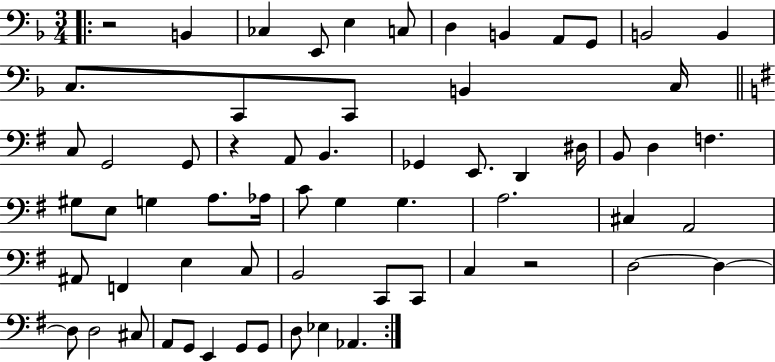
{
  \clef bass
  \numericTimeSignature
  \time 3/4
  \key f \major
  \repeat volta 2 { \bar ".|:" r2 b,4 | ces4 e,8 e4 c8 | d4 b,4 a,8 g,8 | b,2 b,4 | \break c8. c,8 c,8 b,4 c16 | \bar "||" \break \key e \minor c8 g,2 g,8 | r4 a,8 b,4. | ges,4 e,8. d,4 dis16 | b,8 d4 f4. | \break gis8 e8 g4 a8. aes16 | c'8 g4 g4. | a2. | cis4 a,2 | \break ais,8 f,4 e4 c8 | b,2 c,8 c,8 | c4 r2 | d2~ d4~ | \break d8 d2 cis8 | a,8 g,8 e,4 g,8 g,8 | d8 ees4 aes,4. | }
}